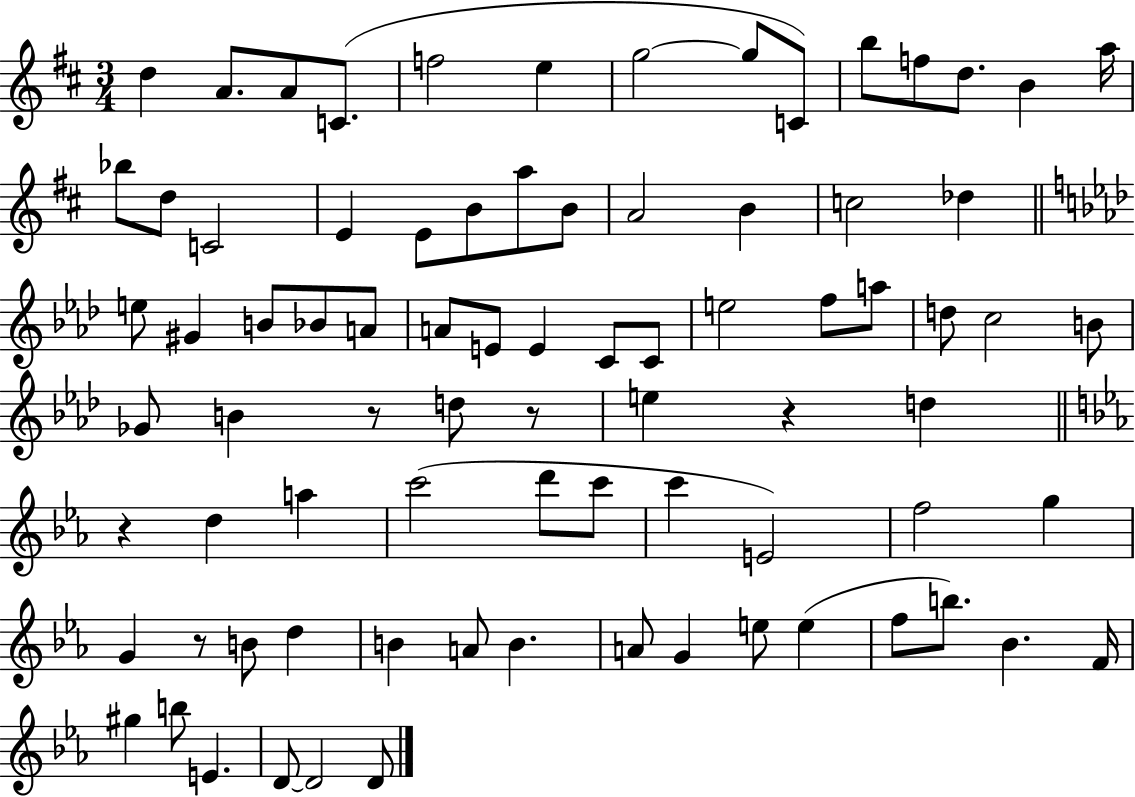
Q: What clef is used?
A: treble